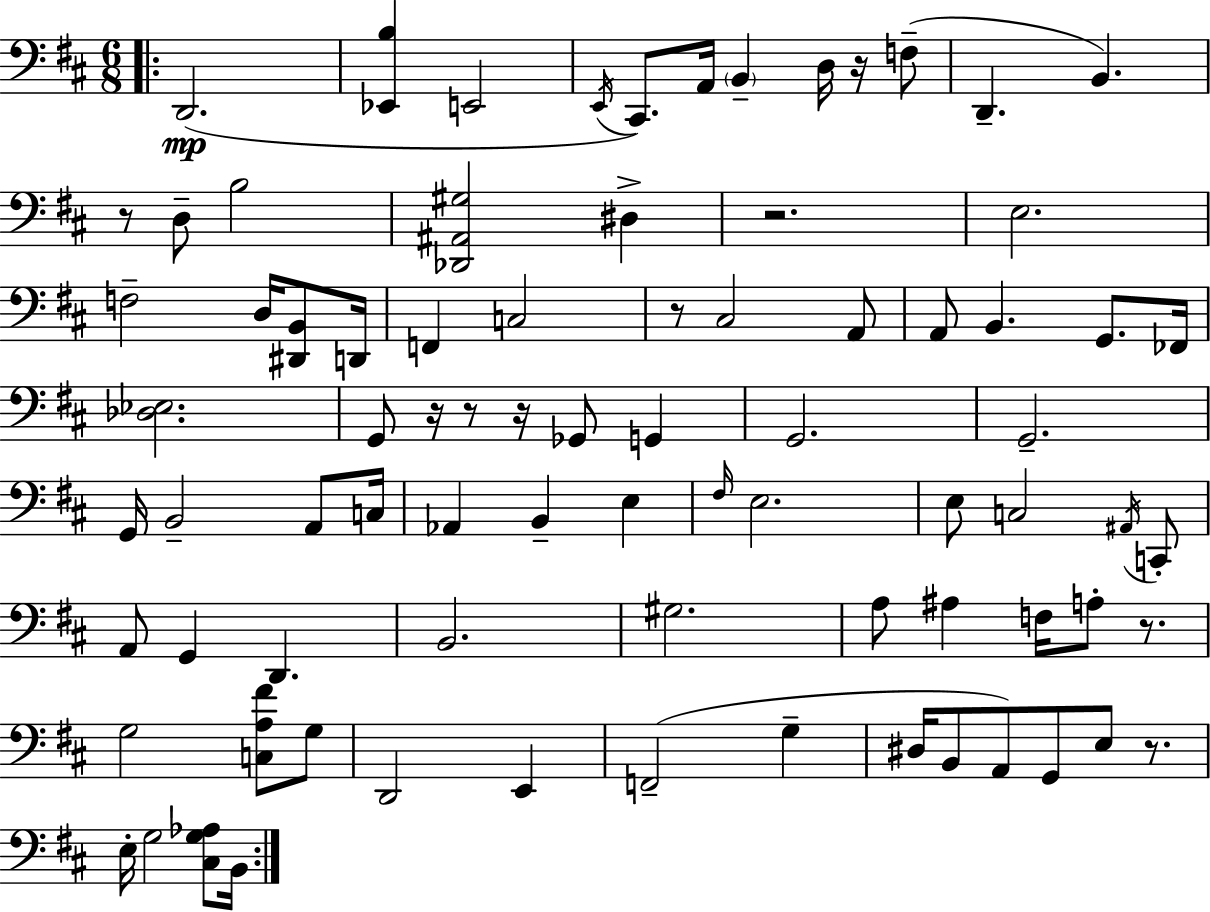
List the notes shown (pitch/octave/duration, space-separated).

D2/h. [Eb2,B3]/q E2/h {E2/s} C#2/e. A2/s B2/q D3/s R/s F3/e D2/q. B2/q. R/e D3/e B3/h [Db2,A#2,G#3]/h D#3/q R/h. E3/h. F3/h D3/s [D#2,B2]/e D2/s F2/q C3/h R/e C#3/h A2/e A2/e B2/q. G2/e. Fb2/s [Db3,Eb3]/h. G2/e R/s R/e R/s Gb2/e G2/q G2/h. G2/h. G2/s B2/h A2/e C3/s Ab2/q B2/q E3/q {F#3/s} E3/h. E3/e C3/h {A#2/s} C2/e A2/e G2/q D2/q. B2/h. G#3/h. A3/e A#3/q F3/s A3/e R/e. G3/h [C3,A3,F#4]/e G3/e D2/h E2/q F2/h G3/q D#3/s B2/e A2/e G2/e E3/e R/e. E3/s G3/h [C#3,G3,Ab3]/e B2/s